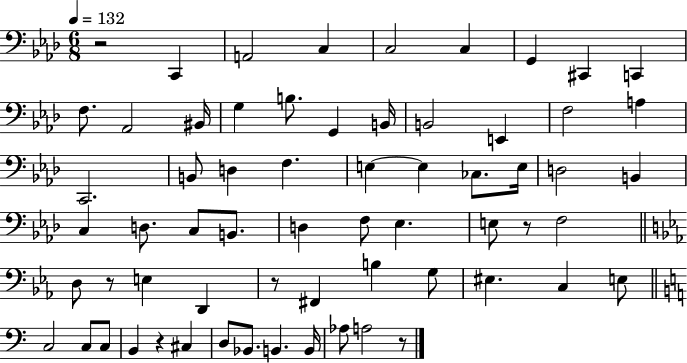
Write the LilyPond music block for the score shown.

{
  \clef bass
  \numericTimeSignature
  \time 6/8
  \key aes \major
  \tempo 4 = 132
  r2 c,4 | a,2 c4 | c2 c4 | g,4 cis,4 c,4 | \break f8. aes,2 bis,16 | g4 b8. g,4 b,16 | b,2 e,4 | f2 a4 | \break c,2. | b,8 d4 f4. | e4~ e4 ces8. e16 | d2 b,4 | \break c4 d8. c8 b,8. | d4 f8 ees4. | e8 r8 f2 | \bar "||" \break \key ees \major d8 r8 e4 d,4 | r8 fis,4 b4 g8 | eis4. c4 e8 | \bar "||" \break \key a \minor c2 c8 c8 | b,4 r4 cis4 | d8 bes,8. b,4. b,16 | aes8 a2 r8 | \break \bar "|."
}